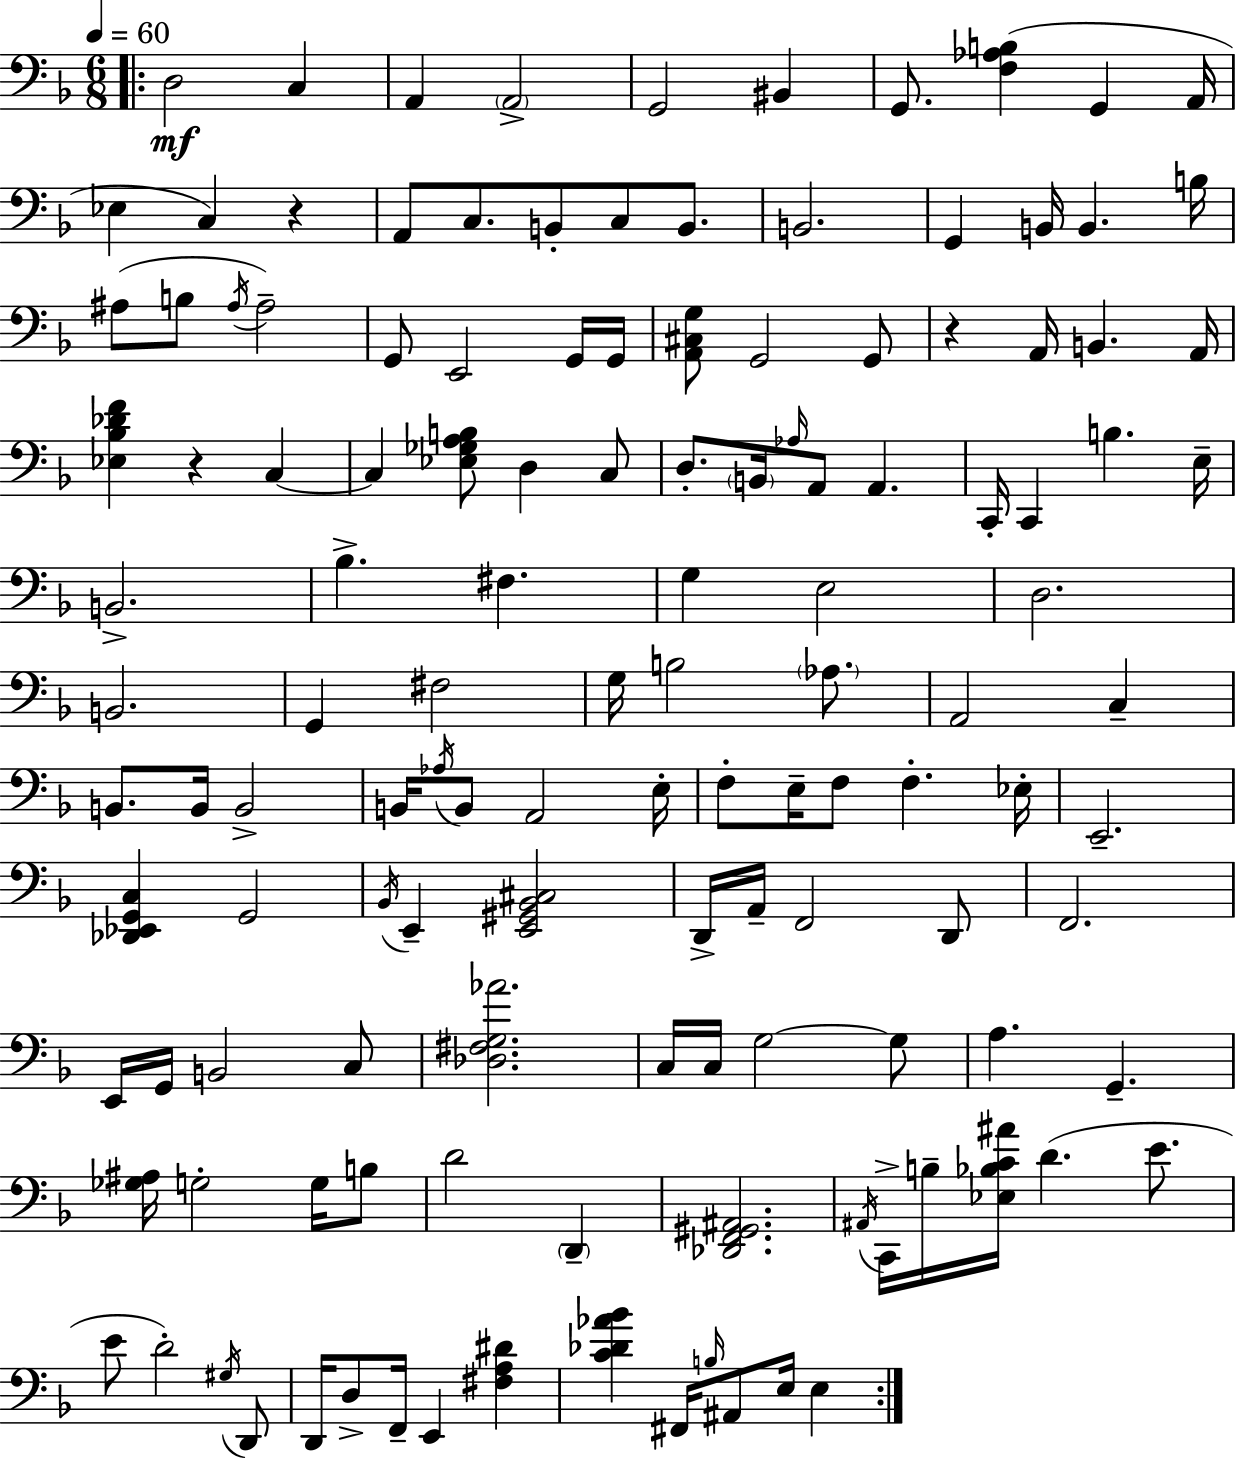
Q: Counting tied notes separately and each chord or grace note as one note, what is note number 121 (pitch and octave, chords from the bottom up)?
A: E2